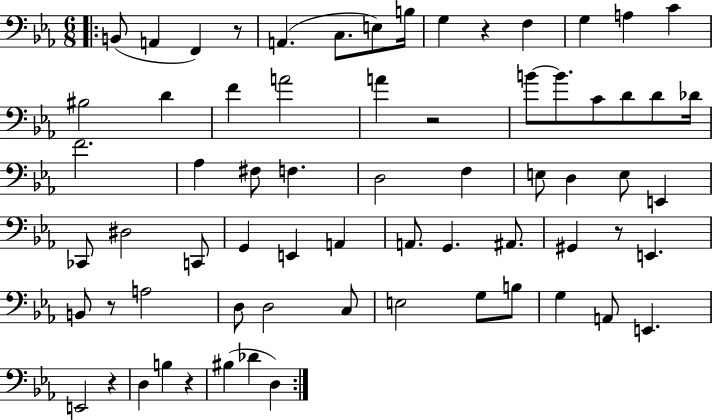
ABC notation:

X:1
T:
M:6/8
L:1/8
K:Eb clef=bass
|: (=B,, =A,,2 F,,2) z | (=A,,3 C,3/2 =E,) =B,/2 | G,2 z2 F,2 | G,2 =A,2 C2 |
^B,4 D2 | F2 =A4 | =A2 z4 | =B- =B3/2 C D D _D/2 |
F6 | A,2 ^F, =F,3 | D,4 F,2 | =E, D,2 =E, =E,,2 |
_C,, ^D,4 =C,, | G,,2 =E,,2 =A,,2 | =A,,3/2 G,,3 ^A,,3/2 | ^G,,2 z =E,,3 |
=B,, z =A,4 | D, D,4 C, | =E,4 G, =B, | G,2 =A,, =E,,3 |
=E,,4 z2 | D,2 =B,2 z2 | (^B,2 _D2 =D,2) :|